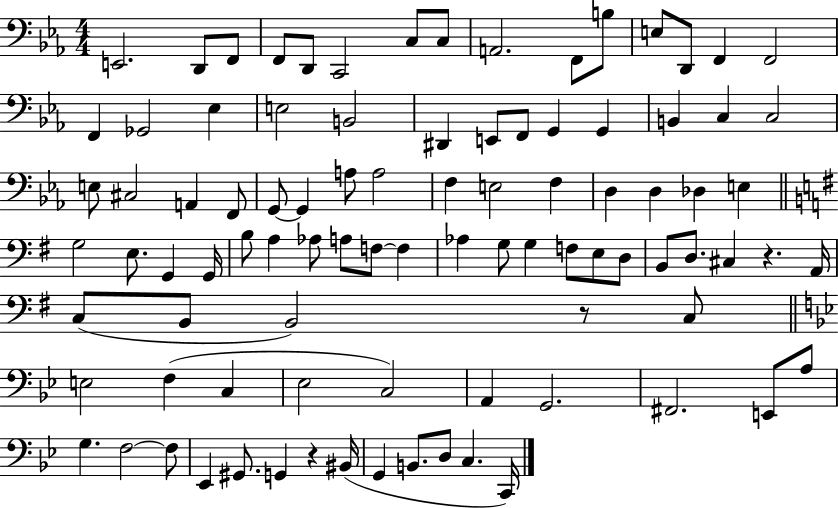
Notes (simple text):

E2/h. D2/e F2/e F2/e D2/e C2/h C3/e C3/e A2/h. F2/e B3/e E3/e D2/e F2/q F2/h F2/q Gb2/h Eb3/q E3/h B2/h D#2/q E2/e F2/e G2/q G2/q B2/q C3/q C3/h E3/e C#3/h A2/q F2/e G2/e G2/q A3/e A3/h F3/q E3/h F3/q D3/q D3/q Db3/q E3/q G3/h E3/e. G2/q G2/s B3/e A3/q Ab3/e A3/e F3/e F3/q Ab3/q G3/e G3/q F3/e E3/e D3/e B2/e D3/e. C#3/q R/q. A2/s C3/e B2/e B2/h R/e C3/e E3/h F3/q C3/q Eb3/h C3/h A2/q G2/h. F#2/h. E2/e A3/e G3/q. F3/h F3/e Eb2/q G#2/e. G2/q R/q B#2/s G2/q B2/e. D3/e C3/q. C2/s